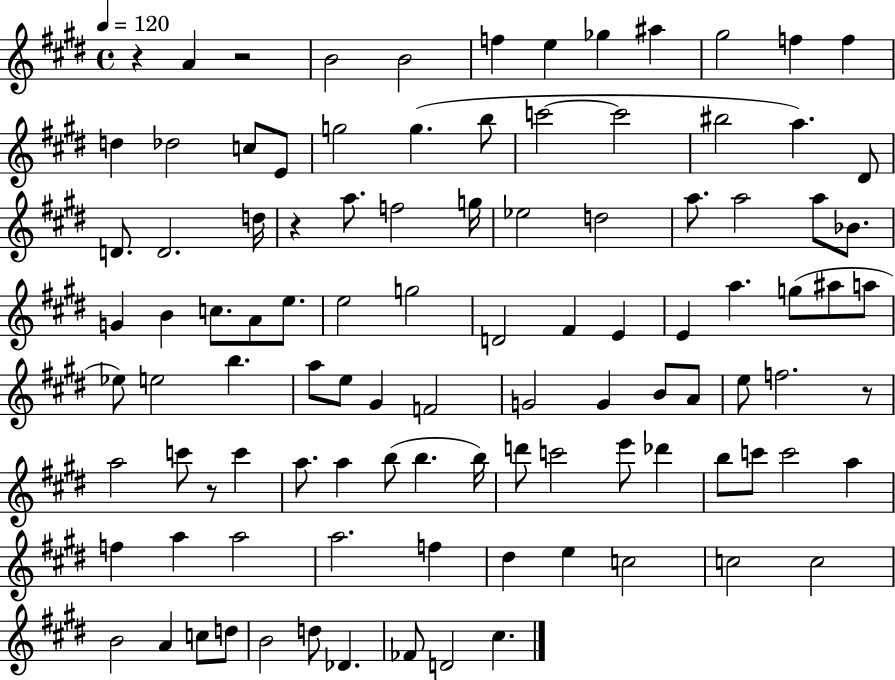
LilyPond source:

{
  \clef treble
  \time 4/4
  \defaultTimeSignature
  \key e \major
  \tempo 4 = 120
  r4 a'4 r2 | b'2 b'2 | f''4 e''4 ges''4 ais''4 | gis''2 f''4 f''4 | \break d''4 des''2 c''8 e'8 | g''2 g''4.( b''8 | c'''2~ c'''2 | bis''2 a''4.) dis'8 | \break d'8. d'2. d''16 | r4 a''8. f''2 g''16 | ees''2 d''2 | a''8. a''2 a''8 bes'8. | \break g'4 b'4 c''8. a'8 e''8. | e''2 g''2 | d'2 fis'4 e'4 | e'4 a''4. g''8( ais''8 a''8 | \break ees''8) e''2 b''4. | a''8 e''8 gis'4 f'2 | g'2 g'4 b'8 a'8 | e''8 f''2. r8 | \break a''2 c'''8 r8 c'''4 | a''8. a''4 b''8( b''4. b''16) | d'''8 c'''2 e'''8 des'''4 | b''8 c'''8 c'''2 a''4 | \break f''4 a''4 a''2 | a''2. f''4 | dis''4 e''4 c''2 | c''2 c''2 | \break b'2 a'4 c''8 d''8 | b'2 d''8 des'4. | fes'8 d'2 cis''4. | \bar "|."
}